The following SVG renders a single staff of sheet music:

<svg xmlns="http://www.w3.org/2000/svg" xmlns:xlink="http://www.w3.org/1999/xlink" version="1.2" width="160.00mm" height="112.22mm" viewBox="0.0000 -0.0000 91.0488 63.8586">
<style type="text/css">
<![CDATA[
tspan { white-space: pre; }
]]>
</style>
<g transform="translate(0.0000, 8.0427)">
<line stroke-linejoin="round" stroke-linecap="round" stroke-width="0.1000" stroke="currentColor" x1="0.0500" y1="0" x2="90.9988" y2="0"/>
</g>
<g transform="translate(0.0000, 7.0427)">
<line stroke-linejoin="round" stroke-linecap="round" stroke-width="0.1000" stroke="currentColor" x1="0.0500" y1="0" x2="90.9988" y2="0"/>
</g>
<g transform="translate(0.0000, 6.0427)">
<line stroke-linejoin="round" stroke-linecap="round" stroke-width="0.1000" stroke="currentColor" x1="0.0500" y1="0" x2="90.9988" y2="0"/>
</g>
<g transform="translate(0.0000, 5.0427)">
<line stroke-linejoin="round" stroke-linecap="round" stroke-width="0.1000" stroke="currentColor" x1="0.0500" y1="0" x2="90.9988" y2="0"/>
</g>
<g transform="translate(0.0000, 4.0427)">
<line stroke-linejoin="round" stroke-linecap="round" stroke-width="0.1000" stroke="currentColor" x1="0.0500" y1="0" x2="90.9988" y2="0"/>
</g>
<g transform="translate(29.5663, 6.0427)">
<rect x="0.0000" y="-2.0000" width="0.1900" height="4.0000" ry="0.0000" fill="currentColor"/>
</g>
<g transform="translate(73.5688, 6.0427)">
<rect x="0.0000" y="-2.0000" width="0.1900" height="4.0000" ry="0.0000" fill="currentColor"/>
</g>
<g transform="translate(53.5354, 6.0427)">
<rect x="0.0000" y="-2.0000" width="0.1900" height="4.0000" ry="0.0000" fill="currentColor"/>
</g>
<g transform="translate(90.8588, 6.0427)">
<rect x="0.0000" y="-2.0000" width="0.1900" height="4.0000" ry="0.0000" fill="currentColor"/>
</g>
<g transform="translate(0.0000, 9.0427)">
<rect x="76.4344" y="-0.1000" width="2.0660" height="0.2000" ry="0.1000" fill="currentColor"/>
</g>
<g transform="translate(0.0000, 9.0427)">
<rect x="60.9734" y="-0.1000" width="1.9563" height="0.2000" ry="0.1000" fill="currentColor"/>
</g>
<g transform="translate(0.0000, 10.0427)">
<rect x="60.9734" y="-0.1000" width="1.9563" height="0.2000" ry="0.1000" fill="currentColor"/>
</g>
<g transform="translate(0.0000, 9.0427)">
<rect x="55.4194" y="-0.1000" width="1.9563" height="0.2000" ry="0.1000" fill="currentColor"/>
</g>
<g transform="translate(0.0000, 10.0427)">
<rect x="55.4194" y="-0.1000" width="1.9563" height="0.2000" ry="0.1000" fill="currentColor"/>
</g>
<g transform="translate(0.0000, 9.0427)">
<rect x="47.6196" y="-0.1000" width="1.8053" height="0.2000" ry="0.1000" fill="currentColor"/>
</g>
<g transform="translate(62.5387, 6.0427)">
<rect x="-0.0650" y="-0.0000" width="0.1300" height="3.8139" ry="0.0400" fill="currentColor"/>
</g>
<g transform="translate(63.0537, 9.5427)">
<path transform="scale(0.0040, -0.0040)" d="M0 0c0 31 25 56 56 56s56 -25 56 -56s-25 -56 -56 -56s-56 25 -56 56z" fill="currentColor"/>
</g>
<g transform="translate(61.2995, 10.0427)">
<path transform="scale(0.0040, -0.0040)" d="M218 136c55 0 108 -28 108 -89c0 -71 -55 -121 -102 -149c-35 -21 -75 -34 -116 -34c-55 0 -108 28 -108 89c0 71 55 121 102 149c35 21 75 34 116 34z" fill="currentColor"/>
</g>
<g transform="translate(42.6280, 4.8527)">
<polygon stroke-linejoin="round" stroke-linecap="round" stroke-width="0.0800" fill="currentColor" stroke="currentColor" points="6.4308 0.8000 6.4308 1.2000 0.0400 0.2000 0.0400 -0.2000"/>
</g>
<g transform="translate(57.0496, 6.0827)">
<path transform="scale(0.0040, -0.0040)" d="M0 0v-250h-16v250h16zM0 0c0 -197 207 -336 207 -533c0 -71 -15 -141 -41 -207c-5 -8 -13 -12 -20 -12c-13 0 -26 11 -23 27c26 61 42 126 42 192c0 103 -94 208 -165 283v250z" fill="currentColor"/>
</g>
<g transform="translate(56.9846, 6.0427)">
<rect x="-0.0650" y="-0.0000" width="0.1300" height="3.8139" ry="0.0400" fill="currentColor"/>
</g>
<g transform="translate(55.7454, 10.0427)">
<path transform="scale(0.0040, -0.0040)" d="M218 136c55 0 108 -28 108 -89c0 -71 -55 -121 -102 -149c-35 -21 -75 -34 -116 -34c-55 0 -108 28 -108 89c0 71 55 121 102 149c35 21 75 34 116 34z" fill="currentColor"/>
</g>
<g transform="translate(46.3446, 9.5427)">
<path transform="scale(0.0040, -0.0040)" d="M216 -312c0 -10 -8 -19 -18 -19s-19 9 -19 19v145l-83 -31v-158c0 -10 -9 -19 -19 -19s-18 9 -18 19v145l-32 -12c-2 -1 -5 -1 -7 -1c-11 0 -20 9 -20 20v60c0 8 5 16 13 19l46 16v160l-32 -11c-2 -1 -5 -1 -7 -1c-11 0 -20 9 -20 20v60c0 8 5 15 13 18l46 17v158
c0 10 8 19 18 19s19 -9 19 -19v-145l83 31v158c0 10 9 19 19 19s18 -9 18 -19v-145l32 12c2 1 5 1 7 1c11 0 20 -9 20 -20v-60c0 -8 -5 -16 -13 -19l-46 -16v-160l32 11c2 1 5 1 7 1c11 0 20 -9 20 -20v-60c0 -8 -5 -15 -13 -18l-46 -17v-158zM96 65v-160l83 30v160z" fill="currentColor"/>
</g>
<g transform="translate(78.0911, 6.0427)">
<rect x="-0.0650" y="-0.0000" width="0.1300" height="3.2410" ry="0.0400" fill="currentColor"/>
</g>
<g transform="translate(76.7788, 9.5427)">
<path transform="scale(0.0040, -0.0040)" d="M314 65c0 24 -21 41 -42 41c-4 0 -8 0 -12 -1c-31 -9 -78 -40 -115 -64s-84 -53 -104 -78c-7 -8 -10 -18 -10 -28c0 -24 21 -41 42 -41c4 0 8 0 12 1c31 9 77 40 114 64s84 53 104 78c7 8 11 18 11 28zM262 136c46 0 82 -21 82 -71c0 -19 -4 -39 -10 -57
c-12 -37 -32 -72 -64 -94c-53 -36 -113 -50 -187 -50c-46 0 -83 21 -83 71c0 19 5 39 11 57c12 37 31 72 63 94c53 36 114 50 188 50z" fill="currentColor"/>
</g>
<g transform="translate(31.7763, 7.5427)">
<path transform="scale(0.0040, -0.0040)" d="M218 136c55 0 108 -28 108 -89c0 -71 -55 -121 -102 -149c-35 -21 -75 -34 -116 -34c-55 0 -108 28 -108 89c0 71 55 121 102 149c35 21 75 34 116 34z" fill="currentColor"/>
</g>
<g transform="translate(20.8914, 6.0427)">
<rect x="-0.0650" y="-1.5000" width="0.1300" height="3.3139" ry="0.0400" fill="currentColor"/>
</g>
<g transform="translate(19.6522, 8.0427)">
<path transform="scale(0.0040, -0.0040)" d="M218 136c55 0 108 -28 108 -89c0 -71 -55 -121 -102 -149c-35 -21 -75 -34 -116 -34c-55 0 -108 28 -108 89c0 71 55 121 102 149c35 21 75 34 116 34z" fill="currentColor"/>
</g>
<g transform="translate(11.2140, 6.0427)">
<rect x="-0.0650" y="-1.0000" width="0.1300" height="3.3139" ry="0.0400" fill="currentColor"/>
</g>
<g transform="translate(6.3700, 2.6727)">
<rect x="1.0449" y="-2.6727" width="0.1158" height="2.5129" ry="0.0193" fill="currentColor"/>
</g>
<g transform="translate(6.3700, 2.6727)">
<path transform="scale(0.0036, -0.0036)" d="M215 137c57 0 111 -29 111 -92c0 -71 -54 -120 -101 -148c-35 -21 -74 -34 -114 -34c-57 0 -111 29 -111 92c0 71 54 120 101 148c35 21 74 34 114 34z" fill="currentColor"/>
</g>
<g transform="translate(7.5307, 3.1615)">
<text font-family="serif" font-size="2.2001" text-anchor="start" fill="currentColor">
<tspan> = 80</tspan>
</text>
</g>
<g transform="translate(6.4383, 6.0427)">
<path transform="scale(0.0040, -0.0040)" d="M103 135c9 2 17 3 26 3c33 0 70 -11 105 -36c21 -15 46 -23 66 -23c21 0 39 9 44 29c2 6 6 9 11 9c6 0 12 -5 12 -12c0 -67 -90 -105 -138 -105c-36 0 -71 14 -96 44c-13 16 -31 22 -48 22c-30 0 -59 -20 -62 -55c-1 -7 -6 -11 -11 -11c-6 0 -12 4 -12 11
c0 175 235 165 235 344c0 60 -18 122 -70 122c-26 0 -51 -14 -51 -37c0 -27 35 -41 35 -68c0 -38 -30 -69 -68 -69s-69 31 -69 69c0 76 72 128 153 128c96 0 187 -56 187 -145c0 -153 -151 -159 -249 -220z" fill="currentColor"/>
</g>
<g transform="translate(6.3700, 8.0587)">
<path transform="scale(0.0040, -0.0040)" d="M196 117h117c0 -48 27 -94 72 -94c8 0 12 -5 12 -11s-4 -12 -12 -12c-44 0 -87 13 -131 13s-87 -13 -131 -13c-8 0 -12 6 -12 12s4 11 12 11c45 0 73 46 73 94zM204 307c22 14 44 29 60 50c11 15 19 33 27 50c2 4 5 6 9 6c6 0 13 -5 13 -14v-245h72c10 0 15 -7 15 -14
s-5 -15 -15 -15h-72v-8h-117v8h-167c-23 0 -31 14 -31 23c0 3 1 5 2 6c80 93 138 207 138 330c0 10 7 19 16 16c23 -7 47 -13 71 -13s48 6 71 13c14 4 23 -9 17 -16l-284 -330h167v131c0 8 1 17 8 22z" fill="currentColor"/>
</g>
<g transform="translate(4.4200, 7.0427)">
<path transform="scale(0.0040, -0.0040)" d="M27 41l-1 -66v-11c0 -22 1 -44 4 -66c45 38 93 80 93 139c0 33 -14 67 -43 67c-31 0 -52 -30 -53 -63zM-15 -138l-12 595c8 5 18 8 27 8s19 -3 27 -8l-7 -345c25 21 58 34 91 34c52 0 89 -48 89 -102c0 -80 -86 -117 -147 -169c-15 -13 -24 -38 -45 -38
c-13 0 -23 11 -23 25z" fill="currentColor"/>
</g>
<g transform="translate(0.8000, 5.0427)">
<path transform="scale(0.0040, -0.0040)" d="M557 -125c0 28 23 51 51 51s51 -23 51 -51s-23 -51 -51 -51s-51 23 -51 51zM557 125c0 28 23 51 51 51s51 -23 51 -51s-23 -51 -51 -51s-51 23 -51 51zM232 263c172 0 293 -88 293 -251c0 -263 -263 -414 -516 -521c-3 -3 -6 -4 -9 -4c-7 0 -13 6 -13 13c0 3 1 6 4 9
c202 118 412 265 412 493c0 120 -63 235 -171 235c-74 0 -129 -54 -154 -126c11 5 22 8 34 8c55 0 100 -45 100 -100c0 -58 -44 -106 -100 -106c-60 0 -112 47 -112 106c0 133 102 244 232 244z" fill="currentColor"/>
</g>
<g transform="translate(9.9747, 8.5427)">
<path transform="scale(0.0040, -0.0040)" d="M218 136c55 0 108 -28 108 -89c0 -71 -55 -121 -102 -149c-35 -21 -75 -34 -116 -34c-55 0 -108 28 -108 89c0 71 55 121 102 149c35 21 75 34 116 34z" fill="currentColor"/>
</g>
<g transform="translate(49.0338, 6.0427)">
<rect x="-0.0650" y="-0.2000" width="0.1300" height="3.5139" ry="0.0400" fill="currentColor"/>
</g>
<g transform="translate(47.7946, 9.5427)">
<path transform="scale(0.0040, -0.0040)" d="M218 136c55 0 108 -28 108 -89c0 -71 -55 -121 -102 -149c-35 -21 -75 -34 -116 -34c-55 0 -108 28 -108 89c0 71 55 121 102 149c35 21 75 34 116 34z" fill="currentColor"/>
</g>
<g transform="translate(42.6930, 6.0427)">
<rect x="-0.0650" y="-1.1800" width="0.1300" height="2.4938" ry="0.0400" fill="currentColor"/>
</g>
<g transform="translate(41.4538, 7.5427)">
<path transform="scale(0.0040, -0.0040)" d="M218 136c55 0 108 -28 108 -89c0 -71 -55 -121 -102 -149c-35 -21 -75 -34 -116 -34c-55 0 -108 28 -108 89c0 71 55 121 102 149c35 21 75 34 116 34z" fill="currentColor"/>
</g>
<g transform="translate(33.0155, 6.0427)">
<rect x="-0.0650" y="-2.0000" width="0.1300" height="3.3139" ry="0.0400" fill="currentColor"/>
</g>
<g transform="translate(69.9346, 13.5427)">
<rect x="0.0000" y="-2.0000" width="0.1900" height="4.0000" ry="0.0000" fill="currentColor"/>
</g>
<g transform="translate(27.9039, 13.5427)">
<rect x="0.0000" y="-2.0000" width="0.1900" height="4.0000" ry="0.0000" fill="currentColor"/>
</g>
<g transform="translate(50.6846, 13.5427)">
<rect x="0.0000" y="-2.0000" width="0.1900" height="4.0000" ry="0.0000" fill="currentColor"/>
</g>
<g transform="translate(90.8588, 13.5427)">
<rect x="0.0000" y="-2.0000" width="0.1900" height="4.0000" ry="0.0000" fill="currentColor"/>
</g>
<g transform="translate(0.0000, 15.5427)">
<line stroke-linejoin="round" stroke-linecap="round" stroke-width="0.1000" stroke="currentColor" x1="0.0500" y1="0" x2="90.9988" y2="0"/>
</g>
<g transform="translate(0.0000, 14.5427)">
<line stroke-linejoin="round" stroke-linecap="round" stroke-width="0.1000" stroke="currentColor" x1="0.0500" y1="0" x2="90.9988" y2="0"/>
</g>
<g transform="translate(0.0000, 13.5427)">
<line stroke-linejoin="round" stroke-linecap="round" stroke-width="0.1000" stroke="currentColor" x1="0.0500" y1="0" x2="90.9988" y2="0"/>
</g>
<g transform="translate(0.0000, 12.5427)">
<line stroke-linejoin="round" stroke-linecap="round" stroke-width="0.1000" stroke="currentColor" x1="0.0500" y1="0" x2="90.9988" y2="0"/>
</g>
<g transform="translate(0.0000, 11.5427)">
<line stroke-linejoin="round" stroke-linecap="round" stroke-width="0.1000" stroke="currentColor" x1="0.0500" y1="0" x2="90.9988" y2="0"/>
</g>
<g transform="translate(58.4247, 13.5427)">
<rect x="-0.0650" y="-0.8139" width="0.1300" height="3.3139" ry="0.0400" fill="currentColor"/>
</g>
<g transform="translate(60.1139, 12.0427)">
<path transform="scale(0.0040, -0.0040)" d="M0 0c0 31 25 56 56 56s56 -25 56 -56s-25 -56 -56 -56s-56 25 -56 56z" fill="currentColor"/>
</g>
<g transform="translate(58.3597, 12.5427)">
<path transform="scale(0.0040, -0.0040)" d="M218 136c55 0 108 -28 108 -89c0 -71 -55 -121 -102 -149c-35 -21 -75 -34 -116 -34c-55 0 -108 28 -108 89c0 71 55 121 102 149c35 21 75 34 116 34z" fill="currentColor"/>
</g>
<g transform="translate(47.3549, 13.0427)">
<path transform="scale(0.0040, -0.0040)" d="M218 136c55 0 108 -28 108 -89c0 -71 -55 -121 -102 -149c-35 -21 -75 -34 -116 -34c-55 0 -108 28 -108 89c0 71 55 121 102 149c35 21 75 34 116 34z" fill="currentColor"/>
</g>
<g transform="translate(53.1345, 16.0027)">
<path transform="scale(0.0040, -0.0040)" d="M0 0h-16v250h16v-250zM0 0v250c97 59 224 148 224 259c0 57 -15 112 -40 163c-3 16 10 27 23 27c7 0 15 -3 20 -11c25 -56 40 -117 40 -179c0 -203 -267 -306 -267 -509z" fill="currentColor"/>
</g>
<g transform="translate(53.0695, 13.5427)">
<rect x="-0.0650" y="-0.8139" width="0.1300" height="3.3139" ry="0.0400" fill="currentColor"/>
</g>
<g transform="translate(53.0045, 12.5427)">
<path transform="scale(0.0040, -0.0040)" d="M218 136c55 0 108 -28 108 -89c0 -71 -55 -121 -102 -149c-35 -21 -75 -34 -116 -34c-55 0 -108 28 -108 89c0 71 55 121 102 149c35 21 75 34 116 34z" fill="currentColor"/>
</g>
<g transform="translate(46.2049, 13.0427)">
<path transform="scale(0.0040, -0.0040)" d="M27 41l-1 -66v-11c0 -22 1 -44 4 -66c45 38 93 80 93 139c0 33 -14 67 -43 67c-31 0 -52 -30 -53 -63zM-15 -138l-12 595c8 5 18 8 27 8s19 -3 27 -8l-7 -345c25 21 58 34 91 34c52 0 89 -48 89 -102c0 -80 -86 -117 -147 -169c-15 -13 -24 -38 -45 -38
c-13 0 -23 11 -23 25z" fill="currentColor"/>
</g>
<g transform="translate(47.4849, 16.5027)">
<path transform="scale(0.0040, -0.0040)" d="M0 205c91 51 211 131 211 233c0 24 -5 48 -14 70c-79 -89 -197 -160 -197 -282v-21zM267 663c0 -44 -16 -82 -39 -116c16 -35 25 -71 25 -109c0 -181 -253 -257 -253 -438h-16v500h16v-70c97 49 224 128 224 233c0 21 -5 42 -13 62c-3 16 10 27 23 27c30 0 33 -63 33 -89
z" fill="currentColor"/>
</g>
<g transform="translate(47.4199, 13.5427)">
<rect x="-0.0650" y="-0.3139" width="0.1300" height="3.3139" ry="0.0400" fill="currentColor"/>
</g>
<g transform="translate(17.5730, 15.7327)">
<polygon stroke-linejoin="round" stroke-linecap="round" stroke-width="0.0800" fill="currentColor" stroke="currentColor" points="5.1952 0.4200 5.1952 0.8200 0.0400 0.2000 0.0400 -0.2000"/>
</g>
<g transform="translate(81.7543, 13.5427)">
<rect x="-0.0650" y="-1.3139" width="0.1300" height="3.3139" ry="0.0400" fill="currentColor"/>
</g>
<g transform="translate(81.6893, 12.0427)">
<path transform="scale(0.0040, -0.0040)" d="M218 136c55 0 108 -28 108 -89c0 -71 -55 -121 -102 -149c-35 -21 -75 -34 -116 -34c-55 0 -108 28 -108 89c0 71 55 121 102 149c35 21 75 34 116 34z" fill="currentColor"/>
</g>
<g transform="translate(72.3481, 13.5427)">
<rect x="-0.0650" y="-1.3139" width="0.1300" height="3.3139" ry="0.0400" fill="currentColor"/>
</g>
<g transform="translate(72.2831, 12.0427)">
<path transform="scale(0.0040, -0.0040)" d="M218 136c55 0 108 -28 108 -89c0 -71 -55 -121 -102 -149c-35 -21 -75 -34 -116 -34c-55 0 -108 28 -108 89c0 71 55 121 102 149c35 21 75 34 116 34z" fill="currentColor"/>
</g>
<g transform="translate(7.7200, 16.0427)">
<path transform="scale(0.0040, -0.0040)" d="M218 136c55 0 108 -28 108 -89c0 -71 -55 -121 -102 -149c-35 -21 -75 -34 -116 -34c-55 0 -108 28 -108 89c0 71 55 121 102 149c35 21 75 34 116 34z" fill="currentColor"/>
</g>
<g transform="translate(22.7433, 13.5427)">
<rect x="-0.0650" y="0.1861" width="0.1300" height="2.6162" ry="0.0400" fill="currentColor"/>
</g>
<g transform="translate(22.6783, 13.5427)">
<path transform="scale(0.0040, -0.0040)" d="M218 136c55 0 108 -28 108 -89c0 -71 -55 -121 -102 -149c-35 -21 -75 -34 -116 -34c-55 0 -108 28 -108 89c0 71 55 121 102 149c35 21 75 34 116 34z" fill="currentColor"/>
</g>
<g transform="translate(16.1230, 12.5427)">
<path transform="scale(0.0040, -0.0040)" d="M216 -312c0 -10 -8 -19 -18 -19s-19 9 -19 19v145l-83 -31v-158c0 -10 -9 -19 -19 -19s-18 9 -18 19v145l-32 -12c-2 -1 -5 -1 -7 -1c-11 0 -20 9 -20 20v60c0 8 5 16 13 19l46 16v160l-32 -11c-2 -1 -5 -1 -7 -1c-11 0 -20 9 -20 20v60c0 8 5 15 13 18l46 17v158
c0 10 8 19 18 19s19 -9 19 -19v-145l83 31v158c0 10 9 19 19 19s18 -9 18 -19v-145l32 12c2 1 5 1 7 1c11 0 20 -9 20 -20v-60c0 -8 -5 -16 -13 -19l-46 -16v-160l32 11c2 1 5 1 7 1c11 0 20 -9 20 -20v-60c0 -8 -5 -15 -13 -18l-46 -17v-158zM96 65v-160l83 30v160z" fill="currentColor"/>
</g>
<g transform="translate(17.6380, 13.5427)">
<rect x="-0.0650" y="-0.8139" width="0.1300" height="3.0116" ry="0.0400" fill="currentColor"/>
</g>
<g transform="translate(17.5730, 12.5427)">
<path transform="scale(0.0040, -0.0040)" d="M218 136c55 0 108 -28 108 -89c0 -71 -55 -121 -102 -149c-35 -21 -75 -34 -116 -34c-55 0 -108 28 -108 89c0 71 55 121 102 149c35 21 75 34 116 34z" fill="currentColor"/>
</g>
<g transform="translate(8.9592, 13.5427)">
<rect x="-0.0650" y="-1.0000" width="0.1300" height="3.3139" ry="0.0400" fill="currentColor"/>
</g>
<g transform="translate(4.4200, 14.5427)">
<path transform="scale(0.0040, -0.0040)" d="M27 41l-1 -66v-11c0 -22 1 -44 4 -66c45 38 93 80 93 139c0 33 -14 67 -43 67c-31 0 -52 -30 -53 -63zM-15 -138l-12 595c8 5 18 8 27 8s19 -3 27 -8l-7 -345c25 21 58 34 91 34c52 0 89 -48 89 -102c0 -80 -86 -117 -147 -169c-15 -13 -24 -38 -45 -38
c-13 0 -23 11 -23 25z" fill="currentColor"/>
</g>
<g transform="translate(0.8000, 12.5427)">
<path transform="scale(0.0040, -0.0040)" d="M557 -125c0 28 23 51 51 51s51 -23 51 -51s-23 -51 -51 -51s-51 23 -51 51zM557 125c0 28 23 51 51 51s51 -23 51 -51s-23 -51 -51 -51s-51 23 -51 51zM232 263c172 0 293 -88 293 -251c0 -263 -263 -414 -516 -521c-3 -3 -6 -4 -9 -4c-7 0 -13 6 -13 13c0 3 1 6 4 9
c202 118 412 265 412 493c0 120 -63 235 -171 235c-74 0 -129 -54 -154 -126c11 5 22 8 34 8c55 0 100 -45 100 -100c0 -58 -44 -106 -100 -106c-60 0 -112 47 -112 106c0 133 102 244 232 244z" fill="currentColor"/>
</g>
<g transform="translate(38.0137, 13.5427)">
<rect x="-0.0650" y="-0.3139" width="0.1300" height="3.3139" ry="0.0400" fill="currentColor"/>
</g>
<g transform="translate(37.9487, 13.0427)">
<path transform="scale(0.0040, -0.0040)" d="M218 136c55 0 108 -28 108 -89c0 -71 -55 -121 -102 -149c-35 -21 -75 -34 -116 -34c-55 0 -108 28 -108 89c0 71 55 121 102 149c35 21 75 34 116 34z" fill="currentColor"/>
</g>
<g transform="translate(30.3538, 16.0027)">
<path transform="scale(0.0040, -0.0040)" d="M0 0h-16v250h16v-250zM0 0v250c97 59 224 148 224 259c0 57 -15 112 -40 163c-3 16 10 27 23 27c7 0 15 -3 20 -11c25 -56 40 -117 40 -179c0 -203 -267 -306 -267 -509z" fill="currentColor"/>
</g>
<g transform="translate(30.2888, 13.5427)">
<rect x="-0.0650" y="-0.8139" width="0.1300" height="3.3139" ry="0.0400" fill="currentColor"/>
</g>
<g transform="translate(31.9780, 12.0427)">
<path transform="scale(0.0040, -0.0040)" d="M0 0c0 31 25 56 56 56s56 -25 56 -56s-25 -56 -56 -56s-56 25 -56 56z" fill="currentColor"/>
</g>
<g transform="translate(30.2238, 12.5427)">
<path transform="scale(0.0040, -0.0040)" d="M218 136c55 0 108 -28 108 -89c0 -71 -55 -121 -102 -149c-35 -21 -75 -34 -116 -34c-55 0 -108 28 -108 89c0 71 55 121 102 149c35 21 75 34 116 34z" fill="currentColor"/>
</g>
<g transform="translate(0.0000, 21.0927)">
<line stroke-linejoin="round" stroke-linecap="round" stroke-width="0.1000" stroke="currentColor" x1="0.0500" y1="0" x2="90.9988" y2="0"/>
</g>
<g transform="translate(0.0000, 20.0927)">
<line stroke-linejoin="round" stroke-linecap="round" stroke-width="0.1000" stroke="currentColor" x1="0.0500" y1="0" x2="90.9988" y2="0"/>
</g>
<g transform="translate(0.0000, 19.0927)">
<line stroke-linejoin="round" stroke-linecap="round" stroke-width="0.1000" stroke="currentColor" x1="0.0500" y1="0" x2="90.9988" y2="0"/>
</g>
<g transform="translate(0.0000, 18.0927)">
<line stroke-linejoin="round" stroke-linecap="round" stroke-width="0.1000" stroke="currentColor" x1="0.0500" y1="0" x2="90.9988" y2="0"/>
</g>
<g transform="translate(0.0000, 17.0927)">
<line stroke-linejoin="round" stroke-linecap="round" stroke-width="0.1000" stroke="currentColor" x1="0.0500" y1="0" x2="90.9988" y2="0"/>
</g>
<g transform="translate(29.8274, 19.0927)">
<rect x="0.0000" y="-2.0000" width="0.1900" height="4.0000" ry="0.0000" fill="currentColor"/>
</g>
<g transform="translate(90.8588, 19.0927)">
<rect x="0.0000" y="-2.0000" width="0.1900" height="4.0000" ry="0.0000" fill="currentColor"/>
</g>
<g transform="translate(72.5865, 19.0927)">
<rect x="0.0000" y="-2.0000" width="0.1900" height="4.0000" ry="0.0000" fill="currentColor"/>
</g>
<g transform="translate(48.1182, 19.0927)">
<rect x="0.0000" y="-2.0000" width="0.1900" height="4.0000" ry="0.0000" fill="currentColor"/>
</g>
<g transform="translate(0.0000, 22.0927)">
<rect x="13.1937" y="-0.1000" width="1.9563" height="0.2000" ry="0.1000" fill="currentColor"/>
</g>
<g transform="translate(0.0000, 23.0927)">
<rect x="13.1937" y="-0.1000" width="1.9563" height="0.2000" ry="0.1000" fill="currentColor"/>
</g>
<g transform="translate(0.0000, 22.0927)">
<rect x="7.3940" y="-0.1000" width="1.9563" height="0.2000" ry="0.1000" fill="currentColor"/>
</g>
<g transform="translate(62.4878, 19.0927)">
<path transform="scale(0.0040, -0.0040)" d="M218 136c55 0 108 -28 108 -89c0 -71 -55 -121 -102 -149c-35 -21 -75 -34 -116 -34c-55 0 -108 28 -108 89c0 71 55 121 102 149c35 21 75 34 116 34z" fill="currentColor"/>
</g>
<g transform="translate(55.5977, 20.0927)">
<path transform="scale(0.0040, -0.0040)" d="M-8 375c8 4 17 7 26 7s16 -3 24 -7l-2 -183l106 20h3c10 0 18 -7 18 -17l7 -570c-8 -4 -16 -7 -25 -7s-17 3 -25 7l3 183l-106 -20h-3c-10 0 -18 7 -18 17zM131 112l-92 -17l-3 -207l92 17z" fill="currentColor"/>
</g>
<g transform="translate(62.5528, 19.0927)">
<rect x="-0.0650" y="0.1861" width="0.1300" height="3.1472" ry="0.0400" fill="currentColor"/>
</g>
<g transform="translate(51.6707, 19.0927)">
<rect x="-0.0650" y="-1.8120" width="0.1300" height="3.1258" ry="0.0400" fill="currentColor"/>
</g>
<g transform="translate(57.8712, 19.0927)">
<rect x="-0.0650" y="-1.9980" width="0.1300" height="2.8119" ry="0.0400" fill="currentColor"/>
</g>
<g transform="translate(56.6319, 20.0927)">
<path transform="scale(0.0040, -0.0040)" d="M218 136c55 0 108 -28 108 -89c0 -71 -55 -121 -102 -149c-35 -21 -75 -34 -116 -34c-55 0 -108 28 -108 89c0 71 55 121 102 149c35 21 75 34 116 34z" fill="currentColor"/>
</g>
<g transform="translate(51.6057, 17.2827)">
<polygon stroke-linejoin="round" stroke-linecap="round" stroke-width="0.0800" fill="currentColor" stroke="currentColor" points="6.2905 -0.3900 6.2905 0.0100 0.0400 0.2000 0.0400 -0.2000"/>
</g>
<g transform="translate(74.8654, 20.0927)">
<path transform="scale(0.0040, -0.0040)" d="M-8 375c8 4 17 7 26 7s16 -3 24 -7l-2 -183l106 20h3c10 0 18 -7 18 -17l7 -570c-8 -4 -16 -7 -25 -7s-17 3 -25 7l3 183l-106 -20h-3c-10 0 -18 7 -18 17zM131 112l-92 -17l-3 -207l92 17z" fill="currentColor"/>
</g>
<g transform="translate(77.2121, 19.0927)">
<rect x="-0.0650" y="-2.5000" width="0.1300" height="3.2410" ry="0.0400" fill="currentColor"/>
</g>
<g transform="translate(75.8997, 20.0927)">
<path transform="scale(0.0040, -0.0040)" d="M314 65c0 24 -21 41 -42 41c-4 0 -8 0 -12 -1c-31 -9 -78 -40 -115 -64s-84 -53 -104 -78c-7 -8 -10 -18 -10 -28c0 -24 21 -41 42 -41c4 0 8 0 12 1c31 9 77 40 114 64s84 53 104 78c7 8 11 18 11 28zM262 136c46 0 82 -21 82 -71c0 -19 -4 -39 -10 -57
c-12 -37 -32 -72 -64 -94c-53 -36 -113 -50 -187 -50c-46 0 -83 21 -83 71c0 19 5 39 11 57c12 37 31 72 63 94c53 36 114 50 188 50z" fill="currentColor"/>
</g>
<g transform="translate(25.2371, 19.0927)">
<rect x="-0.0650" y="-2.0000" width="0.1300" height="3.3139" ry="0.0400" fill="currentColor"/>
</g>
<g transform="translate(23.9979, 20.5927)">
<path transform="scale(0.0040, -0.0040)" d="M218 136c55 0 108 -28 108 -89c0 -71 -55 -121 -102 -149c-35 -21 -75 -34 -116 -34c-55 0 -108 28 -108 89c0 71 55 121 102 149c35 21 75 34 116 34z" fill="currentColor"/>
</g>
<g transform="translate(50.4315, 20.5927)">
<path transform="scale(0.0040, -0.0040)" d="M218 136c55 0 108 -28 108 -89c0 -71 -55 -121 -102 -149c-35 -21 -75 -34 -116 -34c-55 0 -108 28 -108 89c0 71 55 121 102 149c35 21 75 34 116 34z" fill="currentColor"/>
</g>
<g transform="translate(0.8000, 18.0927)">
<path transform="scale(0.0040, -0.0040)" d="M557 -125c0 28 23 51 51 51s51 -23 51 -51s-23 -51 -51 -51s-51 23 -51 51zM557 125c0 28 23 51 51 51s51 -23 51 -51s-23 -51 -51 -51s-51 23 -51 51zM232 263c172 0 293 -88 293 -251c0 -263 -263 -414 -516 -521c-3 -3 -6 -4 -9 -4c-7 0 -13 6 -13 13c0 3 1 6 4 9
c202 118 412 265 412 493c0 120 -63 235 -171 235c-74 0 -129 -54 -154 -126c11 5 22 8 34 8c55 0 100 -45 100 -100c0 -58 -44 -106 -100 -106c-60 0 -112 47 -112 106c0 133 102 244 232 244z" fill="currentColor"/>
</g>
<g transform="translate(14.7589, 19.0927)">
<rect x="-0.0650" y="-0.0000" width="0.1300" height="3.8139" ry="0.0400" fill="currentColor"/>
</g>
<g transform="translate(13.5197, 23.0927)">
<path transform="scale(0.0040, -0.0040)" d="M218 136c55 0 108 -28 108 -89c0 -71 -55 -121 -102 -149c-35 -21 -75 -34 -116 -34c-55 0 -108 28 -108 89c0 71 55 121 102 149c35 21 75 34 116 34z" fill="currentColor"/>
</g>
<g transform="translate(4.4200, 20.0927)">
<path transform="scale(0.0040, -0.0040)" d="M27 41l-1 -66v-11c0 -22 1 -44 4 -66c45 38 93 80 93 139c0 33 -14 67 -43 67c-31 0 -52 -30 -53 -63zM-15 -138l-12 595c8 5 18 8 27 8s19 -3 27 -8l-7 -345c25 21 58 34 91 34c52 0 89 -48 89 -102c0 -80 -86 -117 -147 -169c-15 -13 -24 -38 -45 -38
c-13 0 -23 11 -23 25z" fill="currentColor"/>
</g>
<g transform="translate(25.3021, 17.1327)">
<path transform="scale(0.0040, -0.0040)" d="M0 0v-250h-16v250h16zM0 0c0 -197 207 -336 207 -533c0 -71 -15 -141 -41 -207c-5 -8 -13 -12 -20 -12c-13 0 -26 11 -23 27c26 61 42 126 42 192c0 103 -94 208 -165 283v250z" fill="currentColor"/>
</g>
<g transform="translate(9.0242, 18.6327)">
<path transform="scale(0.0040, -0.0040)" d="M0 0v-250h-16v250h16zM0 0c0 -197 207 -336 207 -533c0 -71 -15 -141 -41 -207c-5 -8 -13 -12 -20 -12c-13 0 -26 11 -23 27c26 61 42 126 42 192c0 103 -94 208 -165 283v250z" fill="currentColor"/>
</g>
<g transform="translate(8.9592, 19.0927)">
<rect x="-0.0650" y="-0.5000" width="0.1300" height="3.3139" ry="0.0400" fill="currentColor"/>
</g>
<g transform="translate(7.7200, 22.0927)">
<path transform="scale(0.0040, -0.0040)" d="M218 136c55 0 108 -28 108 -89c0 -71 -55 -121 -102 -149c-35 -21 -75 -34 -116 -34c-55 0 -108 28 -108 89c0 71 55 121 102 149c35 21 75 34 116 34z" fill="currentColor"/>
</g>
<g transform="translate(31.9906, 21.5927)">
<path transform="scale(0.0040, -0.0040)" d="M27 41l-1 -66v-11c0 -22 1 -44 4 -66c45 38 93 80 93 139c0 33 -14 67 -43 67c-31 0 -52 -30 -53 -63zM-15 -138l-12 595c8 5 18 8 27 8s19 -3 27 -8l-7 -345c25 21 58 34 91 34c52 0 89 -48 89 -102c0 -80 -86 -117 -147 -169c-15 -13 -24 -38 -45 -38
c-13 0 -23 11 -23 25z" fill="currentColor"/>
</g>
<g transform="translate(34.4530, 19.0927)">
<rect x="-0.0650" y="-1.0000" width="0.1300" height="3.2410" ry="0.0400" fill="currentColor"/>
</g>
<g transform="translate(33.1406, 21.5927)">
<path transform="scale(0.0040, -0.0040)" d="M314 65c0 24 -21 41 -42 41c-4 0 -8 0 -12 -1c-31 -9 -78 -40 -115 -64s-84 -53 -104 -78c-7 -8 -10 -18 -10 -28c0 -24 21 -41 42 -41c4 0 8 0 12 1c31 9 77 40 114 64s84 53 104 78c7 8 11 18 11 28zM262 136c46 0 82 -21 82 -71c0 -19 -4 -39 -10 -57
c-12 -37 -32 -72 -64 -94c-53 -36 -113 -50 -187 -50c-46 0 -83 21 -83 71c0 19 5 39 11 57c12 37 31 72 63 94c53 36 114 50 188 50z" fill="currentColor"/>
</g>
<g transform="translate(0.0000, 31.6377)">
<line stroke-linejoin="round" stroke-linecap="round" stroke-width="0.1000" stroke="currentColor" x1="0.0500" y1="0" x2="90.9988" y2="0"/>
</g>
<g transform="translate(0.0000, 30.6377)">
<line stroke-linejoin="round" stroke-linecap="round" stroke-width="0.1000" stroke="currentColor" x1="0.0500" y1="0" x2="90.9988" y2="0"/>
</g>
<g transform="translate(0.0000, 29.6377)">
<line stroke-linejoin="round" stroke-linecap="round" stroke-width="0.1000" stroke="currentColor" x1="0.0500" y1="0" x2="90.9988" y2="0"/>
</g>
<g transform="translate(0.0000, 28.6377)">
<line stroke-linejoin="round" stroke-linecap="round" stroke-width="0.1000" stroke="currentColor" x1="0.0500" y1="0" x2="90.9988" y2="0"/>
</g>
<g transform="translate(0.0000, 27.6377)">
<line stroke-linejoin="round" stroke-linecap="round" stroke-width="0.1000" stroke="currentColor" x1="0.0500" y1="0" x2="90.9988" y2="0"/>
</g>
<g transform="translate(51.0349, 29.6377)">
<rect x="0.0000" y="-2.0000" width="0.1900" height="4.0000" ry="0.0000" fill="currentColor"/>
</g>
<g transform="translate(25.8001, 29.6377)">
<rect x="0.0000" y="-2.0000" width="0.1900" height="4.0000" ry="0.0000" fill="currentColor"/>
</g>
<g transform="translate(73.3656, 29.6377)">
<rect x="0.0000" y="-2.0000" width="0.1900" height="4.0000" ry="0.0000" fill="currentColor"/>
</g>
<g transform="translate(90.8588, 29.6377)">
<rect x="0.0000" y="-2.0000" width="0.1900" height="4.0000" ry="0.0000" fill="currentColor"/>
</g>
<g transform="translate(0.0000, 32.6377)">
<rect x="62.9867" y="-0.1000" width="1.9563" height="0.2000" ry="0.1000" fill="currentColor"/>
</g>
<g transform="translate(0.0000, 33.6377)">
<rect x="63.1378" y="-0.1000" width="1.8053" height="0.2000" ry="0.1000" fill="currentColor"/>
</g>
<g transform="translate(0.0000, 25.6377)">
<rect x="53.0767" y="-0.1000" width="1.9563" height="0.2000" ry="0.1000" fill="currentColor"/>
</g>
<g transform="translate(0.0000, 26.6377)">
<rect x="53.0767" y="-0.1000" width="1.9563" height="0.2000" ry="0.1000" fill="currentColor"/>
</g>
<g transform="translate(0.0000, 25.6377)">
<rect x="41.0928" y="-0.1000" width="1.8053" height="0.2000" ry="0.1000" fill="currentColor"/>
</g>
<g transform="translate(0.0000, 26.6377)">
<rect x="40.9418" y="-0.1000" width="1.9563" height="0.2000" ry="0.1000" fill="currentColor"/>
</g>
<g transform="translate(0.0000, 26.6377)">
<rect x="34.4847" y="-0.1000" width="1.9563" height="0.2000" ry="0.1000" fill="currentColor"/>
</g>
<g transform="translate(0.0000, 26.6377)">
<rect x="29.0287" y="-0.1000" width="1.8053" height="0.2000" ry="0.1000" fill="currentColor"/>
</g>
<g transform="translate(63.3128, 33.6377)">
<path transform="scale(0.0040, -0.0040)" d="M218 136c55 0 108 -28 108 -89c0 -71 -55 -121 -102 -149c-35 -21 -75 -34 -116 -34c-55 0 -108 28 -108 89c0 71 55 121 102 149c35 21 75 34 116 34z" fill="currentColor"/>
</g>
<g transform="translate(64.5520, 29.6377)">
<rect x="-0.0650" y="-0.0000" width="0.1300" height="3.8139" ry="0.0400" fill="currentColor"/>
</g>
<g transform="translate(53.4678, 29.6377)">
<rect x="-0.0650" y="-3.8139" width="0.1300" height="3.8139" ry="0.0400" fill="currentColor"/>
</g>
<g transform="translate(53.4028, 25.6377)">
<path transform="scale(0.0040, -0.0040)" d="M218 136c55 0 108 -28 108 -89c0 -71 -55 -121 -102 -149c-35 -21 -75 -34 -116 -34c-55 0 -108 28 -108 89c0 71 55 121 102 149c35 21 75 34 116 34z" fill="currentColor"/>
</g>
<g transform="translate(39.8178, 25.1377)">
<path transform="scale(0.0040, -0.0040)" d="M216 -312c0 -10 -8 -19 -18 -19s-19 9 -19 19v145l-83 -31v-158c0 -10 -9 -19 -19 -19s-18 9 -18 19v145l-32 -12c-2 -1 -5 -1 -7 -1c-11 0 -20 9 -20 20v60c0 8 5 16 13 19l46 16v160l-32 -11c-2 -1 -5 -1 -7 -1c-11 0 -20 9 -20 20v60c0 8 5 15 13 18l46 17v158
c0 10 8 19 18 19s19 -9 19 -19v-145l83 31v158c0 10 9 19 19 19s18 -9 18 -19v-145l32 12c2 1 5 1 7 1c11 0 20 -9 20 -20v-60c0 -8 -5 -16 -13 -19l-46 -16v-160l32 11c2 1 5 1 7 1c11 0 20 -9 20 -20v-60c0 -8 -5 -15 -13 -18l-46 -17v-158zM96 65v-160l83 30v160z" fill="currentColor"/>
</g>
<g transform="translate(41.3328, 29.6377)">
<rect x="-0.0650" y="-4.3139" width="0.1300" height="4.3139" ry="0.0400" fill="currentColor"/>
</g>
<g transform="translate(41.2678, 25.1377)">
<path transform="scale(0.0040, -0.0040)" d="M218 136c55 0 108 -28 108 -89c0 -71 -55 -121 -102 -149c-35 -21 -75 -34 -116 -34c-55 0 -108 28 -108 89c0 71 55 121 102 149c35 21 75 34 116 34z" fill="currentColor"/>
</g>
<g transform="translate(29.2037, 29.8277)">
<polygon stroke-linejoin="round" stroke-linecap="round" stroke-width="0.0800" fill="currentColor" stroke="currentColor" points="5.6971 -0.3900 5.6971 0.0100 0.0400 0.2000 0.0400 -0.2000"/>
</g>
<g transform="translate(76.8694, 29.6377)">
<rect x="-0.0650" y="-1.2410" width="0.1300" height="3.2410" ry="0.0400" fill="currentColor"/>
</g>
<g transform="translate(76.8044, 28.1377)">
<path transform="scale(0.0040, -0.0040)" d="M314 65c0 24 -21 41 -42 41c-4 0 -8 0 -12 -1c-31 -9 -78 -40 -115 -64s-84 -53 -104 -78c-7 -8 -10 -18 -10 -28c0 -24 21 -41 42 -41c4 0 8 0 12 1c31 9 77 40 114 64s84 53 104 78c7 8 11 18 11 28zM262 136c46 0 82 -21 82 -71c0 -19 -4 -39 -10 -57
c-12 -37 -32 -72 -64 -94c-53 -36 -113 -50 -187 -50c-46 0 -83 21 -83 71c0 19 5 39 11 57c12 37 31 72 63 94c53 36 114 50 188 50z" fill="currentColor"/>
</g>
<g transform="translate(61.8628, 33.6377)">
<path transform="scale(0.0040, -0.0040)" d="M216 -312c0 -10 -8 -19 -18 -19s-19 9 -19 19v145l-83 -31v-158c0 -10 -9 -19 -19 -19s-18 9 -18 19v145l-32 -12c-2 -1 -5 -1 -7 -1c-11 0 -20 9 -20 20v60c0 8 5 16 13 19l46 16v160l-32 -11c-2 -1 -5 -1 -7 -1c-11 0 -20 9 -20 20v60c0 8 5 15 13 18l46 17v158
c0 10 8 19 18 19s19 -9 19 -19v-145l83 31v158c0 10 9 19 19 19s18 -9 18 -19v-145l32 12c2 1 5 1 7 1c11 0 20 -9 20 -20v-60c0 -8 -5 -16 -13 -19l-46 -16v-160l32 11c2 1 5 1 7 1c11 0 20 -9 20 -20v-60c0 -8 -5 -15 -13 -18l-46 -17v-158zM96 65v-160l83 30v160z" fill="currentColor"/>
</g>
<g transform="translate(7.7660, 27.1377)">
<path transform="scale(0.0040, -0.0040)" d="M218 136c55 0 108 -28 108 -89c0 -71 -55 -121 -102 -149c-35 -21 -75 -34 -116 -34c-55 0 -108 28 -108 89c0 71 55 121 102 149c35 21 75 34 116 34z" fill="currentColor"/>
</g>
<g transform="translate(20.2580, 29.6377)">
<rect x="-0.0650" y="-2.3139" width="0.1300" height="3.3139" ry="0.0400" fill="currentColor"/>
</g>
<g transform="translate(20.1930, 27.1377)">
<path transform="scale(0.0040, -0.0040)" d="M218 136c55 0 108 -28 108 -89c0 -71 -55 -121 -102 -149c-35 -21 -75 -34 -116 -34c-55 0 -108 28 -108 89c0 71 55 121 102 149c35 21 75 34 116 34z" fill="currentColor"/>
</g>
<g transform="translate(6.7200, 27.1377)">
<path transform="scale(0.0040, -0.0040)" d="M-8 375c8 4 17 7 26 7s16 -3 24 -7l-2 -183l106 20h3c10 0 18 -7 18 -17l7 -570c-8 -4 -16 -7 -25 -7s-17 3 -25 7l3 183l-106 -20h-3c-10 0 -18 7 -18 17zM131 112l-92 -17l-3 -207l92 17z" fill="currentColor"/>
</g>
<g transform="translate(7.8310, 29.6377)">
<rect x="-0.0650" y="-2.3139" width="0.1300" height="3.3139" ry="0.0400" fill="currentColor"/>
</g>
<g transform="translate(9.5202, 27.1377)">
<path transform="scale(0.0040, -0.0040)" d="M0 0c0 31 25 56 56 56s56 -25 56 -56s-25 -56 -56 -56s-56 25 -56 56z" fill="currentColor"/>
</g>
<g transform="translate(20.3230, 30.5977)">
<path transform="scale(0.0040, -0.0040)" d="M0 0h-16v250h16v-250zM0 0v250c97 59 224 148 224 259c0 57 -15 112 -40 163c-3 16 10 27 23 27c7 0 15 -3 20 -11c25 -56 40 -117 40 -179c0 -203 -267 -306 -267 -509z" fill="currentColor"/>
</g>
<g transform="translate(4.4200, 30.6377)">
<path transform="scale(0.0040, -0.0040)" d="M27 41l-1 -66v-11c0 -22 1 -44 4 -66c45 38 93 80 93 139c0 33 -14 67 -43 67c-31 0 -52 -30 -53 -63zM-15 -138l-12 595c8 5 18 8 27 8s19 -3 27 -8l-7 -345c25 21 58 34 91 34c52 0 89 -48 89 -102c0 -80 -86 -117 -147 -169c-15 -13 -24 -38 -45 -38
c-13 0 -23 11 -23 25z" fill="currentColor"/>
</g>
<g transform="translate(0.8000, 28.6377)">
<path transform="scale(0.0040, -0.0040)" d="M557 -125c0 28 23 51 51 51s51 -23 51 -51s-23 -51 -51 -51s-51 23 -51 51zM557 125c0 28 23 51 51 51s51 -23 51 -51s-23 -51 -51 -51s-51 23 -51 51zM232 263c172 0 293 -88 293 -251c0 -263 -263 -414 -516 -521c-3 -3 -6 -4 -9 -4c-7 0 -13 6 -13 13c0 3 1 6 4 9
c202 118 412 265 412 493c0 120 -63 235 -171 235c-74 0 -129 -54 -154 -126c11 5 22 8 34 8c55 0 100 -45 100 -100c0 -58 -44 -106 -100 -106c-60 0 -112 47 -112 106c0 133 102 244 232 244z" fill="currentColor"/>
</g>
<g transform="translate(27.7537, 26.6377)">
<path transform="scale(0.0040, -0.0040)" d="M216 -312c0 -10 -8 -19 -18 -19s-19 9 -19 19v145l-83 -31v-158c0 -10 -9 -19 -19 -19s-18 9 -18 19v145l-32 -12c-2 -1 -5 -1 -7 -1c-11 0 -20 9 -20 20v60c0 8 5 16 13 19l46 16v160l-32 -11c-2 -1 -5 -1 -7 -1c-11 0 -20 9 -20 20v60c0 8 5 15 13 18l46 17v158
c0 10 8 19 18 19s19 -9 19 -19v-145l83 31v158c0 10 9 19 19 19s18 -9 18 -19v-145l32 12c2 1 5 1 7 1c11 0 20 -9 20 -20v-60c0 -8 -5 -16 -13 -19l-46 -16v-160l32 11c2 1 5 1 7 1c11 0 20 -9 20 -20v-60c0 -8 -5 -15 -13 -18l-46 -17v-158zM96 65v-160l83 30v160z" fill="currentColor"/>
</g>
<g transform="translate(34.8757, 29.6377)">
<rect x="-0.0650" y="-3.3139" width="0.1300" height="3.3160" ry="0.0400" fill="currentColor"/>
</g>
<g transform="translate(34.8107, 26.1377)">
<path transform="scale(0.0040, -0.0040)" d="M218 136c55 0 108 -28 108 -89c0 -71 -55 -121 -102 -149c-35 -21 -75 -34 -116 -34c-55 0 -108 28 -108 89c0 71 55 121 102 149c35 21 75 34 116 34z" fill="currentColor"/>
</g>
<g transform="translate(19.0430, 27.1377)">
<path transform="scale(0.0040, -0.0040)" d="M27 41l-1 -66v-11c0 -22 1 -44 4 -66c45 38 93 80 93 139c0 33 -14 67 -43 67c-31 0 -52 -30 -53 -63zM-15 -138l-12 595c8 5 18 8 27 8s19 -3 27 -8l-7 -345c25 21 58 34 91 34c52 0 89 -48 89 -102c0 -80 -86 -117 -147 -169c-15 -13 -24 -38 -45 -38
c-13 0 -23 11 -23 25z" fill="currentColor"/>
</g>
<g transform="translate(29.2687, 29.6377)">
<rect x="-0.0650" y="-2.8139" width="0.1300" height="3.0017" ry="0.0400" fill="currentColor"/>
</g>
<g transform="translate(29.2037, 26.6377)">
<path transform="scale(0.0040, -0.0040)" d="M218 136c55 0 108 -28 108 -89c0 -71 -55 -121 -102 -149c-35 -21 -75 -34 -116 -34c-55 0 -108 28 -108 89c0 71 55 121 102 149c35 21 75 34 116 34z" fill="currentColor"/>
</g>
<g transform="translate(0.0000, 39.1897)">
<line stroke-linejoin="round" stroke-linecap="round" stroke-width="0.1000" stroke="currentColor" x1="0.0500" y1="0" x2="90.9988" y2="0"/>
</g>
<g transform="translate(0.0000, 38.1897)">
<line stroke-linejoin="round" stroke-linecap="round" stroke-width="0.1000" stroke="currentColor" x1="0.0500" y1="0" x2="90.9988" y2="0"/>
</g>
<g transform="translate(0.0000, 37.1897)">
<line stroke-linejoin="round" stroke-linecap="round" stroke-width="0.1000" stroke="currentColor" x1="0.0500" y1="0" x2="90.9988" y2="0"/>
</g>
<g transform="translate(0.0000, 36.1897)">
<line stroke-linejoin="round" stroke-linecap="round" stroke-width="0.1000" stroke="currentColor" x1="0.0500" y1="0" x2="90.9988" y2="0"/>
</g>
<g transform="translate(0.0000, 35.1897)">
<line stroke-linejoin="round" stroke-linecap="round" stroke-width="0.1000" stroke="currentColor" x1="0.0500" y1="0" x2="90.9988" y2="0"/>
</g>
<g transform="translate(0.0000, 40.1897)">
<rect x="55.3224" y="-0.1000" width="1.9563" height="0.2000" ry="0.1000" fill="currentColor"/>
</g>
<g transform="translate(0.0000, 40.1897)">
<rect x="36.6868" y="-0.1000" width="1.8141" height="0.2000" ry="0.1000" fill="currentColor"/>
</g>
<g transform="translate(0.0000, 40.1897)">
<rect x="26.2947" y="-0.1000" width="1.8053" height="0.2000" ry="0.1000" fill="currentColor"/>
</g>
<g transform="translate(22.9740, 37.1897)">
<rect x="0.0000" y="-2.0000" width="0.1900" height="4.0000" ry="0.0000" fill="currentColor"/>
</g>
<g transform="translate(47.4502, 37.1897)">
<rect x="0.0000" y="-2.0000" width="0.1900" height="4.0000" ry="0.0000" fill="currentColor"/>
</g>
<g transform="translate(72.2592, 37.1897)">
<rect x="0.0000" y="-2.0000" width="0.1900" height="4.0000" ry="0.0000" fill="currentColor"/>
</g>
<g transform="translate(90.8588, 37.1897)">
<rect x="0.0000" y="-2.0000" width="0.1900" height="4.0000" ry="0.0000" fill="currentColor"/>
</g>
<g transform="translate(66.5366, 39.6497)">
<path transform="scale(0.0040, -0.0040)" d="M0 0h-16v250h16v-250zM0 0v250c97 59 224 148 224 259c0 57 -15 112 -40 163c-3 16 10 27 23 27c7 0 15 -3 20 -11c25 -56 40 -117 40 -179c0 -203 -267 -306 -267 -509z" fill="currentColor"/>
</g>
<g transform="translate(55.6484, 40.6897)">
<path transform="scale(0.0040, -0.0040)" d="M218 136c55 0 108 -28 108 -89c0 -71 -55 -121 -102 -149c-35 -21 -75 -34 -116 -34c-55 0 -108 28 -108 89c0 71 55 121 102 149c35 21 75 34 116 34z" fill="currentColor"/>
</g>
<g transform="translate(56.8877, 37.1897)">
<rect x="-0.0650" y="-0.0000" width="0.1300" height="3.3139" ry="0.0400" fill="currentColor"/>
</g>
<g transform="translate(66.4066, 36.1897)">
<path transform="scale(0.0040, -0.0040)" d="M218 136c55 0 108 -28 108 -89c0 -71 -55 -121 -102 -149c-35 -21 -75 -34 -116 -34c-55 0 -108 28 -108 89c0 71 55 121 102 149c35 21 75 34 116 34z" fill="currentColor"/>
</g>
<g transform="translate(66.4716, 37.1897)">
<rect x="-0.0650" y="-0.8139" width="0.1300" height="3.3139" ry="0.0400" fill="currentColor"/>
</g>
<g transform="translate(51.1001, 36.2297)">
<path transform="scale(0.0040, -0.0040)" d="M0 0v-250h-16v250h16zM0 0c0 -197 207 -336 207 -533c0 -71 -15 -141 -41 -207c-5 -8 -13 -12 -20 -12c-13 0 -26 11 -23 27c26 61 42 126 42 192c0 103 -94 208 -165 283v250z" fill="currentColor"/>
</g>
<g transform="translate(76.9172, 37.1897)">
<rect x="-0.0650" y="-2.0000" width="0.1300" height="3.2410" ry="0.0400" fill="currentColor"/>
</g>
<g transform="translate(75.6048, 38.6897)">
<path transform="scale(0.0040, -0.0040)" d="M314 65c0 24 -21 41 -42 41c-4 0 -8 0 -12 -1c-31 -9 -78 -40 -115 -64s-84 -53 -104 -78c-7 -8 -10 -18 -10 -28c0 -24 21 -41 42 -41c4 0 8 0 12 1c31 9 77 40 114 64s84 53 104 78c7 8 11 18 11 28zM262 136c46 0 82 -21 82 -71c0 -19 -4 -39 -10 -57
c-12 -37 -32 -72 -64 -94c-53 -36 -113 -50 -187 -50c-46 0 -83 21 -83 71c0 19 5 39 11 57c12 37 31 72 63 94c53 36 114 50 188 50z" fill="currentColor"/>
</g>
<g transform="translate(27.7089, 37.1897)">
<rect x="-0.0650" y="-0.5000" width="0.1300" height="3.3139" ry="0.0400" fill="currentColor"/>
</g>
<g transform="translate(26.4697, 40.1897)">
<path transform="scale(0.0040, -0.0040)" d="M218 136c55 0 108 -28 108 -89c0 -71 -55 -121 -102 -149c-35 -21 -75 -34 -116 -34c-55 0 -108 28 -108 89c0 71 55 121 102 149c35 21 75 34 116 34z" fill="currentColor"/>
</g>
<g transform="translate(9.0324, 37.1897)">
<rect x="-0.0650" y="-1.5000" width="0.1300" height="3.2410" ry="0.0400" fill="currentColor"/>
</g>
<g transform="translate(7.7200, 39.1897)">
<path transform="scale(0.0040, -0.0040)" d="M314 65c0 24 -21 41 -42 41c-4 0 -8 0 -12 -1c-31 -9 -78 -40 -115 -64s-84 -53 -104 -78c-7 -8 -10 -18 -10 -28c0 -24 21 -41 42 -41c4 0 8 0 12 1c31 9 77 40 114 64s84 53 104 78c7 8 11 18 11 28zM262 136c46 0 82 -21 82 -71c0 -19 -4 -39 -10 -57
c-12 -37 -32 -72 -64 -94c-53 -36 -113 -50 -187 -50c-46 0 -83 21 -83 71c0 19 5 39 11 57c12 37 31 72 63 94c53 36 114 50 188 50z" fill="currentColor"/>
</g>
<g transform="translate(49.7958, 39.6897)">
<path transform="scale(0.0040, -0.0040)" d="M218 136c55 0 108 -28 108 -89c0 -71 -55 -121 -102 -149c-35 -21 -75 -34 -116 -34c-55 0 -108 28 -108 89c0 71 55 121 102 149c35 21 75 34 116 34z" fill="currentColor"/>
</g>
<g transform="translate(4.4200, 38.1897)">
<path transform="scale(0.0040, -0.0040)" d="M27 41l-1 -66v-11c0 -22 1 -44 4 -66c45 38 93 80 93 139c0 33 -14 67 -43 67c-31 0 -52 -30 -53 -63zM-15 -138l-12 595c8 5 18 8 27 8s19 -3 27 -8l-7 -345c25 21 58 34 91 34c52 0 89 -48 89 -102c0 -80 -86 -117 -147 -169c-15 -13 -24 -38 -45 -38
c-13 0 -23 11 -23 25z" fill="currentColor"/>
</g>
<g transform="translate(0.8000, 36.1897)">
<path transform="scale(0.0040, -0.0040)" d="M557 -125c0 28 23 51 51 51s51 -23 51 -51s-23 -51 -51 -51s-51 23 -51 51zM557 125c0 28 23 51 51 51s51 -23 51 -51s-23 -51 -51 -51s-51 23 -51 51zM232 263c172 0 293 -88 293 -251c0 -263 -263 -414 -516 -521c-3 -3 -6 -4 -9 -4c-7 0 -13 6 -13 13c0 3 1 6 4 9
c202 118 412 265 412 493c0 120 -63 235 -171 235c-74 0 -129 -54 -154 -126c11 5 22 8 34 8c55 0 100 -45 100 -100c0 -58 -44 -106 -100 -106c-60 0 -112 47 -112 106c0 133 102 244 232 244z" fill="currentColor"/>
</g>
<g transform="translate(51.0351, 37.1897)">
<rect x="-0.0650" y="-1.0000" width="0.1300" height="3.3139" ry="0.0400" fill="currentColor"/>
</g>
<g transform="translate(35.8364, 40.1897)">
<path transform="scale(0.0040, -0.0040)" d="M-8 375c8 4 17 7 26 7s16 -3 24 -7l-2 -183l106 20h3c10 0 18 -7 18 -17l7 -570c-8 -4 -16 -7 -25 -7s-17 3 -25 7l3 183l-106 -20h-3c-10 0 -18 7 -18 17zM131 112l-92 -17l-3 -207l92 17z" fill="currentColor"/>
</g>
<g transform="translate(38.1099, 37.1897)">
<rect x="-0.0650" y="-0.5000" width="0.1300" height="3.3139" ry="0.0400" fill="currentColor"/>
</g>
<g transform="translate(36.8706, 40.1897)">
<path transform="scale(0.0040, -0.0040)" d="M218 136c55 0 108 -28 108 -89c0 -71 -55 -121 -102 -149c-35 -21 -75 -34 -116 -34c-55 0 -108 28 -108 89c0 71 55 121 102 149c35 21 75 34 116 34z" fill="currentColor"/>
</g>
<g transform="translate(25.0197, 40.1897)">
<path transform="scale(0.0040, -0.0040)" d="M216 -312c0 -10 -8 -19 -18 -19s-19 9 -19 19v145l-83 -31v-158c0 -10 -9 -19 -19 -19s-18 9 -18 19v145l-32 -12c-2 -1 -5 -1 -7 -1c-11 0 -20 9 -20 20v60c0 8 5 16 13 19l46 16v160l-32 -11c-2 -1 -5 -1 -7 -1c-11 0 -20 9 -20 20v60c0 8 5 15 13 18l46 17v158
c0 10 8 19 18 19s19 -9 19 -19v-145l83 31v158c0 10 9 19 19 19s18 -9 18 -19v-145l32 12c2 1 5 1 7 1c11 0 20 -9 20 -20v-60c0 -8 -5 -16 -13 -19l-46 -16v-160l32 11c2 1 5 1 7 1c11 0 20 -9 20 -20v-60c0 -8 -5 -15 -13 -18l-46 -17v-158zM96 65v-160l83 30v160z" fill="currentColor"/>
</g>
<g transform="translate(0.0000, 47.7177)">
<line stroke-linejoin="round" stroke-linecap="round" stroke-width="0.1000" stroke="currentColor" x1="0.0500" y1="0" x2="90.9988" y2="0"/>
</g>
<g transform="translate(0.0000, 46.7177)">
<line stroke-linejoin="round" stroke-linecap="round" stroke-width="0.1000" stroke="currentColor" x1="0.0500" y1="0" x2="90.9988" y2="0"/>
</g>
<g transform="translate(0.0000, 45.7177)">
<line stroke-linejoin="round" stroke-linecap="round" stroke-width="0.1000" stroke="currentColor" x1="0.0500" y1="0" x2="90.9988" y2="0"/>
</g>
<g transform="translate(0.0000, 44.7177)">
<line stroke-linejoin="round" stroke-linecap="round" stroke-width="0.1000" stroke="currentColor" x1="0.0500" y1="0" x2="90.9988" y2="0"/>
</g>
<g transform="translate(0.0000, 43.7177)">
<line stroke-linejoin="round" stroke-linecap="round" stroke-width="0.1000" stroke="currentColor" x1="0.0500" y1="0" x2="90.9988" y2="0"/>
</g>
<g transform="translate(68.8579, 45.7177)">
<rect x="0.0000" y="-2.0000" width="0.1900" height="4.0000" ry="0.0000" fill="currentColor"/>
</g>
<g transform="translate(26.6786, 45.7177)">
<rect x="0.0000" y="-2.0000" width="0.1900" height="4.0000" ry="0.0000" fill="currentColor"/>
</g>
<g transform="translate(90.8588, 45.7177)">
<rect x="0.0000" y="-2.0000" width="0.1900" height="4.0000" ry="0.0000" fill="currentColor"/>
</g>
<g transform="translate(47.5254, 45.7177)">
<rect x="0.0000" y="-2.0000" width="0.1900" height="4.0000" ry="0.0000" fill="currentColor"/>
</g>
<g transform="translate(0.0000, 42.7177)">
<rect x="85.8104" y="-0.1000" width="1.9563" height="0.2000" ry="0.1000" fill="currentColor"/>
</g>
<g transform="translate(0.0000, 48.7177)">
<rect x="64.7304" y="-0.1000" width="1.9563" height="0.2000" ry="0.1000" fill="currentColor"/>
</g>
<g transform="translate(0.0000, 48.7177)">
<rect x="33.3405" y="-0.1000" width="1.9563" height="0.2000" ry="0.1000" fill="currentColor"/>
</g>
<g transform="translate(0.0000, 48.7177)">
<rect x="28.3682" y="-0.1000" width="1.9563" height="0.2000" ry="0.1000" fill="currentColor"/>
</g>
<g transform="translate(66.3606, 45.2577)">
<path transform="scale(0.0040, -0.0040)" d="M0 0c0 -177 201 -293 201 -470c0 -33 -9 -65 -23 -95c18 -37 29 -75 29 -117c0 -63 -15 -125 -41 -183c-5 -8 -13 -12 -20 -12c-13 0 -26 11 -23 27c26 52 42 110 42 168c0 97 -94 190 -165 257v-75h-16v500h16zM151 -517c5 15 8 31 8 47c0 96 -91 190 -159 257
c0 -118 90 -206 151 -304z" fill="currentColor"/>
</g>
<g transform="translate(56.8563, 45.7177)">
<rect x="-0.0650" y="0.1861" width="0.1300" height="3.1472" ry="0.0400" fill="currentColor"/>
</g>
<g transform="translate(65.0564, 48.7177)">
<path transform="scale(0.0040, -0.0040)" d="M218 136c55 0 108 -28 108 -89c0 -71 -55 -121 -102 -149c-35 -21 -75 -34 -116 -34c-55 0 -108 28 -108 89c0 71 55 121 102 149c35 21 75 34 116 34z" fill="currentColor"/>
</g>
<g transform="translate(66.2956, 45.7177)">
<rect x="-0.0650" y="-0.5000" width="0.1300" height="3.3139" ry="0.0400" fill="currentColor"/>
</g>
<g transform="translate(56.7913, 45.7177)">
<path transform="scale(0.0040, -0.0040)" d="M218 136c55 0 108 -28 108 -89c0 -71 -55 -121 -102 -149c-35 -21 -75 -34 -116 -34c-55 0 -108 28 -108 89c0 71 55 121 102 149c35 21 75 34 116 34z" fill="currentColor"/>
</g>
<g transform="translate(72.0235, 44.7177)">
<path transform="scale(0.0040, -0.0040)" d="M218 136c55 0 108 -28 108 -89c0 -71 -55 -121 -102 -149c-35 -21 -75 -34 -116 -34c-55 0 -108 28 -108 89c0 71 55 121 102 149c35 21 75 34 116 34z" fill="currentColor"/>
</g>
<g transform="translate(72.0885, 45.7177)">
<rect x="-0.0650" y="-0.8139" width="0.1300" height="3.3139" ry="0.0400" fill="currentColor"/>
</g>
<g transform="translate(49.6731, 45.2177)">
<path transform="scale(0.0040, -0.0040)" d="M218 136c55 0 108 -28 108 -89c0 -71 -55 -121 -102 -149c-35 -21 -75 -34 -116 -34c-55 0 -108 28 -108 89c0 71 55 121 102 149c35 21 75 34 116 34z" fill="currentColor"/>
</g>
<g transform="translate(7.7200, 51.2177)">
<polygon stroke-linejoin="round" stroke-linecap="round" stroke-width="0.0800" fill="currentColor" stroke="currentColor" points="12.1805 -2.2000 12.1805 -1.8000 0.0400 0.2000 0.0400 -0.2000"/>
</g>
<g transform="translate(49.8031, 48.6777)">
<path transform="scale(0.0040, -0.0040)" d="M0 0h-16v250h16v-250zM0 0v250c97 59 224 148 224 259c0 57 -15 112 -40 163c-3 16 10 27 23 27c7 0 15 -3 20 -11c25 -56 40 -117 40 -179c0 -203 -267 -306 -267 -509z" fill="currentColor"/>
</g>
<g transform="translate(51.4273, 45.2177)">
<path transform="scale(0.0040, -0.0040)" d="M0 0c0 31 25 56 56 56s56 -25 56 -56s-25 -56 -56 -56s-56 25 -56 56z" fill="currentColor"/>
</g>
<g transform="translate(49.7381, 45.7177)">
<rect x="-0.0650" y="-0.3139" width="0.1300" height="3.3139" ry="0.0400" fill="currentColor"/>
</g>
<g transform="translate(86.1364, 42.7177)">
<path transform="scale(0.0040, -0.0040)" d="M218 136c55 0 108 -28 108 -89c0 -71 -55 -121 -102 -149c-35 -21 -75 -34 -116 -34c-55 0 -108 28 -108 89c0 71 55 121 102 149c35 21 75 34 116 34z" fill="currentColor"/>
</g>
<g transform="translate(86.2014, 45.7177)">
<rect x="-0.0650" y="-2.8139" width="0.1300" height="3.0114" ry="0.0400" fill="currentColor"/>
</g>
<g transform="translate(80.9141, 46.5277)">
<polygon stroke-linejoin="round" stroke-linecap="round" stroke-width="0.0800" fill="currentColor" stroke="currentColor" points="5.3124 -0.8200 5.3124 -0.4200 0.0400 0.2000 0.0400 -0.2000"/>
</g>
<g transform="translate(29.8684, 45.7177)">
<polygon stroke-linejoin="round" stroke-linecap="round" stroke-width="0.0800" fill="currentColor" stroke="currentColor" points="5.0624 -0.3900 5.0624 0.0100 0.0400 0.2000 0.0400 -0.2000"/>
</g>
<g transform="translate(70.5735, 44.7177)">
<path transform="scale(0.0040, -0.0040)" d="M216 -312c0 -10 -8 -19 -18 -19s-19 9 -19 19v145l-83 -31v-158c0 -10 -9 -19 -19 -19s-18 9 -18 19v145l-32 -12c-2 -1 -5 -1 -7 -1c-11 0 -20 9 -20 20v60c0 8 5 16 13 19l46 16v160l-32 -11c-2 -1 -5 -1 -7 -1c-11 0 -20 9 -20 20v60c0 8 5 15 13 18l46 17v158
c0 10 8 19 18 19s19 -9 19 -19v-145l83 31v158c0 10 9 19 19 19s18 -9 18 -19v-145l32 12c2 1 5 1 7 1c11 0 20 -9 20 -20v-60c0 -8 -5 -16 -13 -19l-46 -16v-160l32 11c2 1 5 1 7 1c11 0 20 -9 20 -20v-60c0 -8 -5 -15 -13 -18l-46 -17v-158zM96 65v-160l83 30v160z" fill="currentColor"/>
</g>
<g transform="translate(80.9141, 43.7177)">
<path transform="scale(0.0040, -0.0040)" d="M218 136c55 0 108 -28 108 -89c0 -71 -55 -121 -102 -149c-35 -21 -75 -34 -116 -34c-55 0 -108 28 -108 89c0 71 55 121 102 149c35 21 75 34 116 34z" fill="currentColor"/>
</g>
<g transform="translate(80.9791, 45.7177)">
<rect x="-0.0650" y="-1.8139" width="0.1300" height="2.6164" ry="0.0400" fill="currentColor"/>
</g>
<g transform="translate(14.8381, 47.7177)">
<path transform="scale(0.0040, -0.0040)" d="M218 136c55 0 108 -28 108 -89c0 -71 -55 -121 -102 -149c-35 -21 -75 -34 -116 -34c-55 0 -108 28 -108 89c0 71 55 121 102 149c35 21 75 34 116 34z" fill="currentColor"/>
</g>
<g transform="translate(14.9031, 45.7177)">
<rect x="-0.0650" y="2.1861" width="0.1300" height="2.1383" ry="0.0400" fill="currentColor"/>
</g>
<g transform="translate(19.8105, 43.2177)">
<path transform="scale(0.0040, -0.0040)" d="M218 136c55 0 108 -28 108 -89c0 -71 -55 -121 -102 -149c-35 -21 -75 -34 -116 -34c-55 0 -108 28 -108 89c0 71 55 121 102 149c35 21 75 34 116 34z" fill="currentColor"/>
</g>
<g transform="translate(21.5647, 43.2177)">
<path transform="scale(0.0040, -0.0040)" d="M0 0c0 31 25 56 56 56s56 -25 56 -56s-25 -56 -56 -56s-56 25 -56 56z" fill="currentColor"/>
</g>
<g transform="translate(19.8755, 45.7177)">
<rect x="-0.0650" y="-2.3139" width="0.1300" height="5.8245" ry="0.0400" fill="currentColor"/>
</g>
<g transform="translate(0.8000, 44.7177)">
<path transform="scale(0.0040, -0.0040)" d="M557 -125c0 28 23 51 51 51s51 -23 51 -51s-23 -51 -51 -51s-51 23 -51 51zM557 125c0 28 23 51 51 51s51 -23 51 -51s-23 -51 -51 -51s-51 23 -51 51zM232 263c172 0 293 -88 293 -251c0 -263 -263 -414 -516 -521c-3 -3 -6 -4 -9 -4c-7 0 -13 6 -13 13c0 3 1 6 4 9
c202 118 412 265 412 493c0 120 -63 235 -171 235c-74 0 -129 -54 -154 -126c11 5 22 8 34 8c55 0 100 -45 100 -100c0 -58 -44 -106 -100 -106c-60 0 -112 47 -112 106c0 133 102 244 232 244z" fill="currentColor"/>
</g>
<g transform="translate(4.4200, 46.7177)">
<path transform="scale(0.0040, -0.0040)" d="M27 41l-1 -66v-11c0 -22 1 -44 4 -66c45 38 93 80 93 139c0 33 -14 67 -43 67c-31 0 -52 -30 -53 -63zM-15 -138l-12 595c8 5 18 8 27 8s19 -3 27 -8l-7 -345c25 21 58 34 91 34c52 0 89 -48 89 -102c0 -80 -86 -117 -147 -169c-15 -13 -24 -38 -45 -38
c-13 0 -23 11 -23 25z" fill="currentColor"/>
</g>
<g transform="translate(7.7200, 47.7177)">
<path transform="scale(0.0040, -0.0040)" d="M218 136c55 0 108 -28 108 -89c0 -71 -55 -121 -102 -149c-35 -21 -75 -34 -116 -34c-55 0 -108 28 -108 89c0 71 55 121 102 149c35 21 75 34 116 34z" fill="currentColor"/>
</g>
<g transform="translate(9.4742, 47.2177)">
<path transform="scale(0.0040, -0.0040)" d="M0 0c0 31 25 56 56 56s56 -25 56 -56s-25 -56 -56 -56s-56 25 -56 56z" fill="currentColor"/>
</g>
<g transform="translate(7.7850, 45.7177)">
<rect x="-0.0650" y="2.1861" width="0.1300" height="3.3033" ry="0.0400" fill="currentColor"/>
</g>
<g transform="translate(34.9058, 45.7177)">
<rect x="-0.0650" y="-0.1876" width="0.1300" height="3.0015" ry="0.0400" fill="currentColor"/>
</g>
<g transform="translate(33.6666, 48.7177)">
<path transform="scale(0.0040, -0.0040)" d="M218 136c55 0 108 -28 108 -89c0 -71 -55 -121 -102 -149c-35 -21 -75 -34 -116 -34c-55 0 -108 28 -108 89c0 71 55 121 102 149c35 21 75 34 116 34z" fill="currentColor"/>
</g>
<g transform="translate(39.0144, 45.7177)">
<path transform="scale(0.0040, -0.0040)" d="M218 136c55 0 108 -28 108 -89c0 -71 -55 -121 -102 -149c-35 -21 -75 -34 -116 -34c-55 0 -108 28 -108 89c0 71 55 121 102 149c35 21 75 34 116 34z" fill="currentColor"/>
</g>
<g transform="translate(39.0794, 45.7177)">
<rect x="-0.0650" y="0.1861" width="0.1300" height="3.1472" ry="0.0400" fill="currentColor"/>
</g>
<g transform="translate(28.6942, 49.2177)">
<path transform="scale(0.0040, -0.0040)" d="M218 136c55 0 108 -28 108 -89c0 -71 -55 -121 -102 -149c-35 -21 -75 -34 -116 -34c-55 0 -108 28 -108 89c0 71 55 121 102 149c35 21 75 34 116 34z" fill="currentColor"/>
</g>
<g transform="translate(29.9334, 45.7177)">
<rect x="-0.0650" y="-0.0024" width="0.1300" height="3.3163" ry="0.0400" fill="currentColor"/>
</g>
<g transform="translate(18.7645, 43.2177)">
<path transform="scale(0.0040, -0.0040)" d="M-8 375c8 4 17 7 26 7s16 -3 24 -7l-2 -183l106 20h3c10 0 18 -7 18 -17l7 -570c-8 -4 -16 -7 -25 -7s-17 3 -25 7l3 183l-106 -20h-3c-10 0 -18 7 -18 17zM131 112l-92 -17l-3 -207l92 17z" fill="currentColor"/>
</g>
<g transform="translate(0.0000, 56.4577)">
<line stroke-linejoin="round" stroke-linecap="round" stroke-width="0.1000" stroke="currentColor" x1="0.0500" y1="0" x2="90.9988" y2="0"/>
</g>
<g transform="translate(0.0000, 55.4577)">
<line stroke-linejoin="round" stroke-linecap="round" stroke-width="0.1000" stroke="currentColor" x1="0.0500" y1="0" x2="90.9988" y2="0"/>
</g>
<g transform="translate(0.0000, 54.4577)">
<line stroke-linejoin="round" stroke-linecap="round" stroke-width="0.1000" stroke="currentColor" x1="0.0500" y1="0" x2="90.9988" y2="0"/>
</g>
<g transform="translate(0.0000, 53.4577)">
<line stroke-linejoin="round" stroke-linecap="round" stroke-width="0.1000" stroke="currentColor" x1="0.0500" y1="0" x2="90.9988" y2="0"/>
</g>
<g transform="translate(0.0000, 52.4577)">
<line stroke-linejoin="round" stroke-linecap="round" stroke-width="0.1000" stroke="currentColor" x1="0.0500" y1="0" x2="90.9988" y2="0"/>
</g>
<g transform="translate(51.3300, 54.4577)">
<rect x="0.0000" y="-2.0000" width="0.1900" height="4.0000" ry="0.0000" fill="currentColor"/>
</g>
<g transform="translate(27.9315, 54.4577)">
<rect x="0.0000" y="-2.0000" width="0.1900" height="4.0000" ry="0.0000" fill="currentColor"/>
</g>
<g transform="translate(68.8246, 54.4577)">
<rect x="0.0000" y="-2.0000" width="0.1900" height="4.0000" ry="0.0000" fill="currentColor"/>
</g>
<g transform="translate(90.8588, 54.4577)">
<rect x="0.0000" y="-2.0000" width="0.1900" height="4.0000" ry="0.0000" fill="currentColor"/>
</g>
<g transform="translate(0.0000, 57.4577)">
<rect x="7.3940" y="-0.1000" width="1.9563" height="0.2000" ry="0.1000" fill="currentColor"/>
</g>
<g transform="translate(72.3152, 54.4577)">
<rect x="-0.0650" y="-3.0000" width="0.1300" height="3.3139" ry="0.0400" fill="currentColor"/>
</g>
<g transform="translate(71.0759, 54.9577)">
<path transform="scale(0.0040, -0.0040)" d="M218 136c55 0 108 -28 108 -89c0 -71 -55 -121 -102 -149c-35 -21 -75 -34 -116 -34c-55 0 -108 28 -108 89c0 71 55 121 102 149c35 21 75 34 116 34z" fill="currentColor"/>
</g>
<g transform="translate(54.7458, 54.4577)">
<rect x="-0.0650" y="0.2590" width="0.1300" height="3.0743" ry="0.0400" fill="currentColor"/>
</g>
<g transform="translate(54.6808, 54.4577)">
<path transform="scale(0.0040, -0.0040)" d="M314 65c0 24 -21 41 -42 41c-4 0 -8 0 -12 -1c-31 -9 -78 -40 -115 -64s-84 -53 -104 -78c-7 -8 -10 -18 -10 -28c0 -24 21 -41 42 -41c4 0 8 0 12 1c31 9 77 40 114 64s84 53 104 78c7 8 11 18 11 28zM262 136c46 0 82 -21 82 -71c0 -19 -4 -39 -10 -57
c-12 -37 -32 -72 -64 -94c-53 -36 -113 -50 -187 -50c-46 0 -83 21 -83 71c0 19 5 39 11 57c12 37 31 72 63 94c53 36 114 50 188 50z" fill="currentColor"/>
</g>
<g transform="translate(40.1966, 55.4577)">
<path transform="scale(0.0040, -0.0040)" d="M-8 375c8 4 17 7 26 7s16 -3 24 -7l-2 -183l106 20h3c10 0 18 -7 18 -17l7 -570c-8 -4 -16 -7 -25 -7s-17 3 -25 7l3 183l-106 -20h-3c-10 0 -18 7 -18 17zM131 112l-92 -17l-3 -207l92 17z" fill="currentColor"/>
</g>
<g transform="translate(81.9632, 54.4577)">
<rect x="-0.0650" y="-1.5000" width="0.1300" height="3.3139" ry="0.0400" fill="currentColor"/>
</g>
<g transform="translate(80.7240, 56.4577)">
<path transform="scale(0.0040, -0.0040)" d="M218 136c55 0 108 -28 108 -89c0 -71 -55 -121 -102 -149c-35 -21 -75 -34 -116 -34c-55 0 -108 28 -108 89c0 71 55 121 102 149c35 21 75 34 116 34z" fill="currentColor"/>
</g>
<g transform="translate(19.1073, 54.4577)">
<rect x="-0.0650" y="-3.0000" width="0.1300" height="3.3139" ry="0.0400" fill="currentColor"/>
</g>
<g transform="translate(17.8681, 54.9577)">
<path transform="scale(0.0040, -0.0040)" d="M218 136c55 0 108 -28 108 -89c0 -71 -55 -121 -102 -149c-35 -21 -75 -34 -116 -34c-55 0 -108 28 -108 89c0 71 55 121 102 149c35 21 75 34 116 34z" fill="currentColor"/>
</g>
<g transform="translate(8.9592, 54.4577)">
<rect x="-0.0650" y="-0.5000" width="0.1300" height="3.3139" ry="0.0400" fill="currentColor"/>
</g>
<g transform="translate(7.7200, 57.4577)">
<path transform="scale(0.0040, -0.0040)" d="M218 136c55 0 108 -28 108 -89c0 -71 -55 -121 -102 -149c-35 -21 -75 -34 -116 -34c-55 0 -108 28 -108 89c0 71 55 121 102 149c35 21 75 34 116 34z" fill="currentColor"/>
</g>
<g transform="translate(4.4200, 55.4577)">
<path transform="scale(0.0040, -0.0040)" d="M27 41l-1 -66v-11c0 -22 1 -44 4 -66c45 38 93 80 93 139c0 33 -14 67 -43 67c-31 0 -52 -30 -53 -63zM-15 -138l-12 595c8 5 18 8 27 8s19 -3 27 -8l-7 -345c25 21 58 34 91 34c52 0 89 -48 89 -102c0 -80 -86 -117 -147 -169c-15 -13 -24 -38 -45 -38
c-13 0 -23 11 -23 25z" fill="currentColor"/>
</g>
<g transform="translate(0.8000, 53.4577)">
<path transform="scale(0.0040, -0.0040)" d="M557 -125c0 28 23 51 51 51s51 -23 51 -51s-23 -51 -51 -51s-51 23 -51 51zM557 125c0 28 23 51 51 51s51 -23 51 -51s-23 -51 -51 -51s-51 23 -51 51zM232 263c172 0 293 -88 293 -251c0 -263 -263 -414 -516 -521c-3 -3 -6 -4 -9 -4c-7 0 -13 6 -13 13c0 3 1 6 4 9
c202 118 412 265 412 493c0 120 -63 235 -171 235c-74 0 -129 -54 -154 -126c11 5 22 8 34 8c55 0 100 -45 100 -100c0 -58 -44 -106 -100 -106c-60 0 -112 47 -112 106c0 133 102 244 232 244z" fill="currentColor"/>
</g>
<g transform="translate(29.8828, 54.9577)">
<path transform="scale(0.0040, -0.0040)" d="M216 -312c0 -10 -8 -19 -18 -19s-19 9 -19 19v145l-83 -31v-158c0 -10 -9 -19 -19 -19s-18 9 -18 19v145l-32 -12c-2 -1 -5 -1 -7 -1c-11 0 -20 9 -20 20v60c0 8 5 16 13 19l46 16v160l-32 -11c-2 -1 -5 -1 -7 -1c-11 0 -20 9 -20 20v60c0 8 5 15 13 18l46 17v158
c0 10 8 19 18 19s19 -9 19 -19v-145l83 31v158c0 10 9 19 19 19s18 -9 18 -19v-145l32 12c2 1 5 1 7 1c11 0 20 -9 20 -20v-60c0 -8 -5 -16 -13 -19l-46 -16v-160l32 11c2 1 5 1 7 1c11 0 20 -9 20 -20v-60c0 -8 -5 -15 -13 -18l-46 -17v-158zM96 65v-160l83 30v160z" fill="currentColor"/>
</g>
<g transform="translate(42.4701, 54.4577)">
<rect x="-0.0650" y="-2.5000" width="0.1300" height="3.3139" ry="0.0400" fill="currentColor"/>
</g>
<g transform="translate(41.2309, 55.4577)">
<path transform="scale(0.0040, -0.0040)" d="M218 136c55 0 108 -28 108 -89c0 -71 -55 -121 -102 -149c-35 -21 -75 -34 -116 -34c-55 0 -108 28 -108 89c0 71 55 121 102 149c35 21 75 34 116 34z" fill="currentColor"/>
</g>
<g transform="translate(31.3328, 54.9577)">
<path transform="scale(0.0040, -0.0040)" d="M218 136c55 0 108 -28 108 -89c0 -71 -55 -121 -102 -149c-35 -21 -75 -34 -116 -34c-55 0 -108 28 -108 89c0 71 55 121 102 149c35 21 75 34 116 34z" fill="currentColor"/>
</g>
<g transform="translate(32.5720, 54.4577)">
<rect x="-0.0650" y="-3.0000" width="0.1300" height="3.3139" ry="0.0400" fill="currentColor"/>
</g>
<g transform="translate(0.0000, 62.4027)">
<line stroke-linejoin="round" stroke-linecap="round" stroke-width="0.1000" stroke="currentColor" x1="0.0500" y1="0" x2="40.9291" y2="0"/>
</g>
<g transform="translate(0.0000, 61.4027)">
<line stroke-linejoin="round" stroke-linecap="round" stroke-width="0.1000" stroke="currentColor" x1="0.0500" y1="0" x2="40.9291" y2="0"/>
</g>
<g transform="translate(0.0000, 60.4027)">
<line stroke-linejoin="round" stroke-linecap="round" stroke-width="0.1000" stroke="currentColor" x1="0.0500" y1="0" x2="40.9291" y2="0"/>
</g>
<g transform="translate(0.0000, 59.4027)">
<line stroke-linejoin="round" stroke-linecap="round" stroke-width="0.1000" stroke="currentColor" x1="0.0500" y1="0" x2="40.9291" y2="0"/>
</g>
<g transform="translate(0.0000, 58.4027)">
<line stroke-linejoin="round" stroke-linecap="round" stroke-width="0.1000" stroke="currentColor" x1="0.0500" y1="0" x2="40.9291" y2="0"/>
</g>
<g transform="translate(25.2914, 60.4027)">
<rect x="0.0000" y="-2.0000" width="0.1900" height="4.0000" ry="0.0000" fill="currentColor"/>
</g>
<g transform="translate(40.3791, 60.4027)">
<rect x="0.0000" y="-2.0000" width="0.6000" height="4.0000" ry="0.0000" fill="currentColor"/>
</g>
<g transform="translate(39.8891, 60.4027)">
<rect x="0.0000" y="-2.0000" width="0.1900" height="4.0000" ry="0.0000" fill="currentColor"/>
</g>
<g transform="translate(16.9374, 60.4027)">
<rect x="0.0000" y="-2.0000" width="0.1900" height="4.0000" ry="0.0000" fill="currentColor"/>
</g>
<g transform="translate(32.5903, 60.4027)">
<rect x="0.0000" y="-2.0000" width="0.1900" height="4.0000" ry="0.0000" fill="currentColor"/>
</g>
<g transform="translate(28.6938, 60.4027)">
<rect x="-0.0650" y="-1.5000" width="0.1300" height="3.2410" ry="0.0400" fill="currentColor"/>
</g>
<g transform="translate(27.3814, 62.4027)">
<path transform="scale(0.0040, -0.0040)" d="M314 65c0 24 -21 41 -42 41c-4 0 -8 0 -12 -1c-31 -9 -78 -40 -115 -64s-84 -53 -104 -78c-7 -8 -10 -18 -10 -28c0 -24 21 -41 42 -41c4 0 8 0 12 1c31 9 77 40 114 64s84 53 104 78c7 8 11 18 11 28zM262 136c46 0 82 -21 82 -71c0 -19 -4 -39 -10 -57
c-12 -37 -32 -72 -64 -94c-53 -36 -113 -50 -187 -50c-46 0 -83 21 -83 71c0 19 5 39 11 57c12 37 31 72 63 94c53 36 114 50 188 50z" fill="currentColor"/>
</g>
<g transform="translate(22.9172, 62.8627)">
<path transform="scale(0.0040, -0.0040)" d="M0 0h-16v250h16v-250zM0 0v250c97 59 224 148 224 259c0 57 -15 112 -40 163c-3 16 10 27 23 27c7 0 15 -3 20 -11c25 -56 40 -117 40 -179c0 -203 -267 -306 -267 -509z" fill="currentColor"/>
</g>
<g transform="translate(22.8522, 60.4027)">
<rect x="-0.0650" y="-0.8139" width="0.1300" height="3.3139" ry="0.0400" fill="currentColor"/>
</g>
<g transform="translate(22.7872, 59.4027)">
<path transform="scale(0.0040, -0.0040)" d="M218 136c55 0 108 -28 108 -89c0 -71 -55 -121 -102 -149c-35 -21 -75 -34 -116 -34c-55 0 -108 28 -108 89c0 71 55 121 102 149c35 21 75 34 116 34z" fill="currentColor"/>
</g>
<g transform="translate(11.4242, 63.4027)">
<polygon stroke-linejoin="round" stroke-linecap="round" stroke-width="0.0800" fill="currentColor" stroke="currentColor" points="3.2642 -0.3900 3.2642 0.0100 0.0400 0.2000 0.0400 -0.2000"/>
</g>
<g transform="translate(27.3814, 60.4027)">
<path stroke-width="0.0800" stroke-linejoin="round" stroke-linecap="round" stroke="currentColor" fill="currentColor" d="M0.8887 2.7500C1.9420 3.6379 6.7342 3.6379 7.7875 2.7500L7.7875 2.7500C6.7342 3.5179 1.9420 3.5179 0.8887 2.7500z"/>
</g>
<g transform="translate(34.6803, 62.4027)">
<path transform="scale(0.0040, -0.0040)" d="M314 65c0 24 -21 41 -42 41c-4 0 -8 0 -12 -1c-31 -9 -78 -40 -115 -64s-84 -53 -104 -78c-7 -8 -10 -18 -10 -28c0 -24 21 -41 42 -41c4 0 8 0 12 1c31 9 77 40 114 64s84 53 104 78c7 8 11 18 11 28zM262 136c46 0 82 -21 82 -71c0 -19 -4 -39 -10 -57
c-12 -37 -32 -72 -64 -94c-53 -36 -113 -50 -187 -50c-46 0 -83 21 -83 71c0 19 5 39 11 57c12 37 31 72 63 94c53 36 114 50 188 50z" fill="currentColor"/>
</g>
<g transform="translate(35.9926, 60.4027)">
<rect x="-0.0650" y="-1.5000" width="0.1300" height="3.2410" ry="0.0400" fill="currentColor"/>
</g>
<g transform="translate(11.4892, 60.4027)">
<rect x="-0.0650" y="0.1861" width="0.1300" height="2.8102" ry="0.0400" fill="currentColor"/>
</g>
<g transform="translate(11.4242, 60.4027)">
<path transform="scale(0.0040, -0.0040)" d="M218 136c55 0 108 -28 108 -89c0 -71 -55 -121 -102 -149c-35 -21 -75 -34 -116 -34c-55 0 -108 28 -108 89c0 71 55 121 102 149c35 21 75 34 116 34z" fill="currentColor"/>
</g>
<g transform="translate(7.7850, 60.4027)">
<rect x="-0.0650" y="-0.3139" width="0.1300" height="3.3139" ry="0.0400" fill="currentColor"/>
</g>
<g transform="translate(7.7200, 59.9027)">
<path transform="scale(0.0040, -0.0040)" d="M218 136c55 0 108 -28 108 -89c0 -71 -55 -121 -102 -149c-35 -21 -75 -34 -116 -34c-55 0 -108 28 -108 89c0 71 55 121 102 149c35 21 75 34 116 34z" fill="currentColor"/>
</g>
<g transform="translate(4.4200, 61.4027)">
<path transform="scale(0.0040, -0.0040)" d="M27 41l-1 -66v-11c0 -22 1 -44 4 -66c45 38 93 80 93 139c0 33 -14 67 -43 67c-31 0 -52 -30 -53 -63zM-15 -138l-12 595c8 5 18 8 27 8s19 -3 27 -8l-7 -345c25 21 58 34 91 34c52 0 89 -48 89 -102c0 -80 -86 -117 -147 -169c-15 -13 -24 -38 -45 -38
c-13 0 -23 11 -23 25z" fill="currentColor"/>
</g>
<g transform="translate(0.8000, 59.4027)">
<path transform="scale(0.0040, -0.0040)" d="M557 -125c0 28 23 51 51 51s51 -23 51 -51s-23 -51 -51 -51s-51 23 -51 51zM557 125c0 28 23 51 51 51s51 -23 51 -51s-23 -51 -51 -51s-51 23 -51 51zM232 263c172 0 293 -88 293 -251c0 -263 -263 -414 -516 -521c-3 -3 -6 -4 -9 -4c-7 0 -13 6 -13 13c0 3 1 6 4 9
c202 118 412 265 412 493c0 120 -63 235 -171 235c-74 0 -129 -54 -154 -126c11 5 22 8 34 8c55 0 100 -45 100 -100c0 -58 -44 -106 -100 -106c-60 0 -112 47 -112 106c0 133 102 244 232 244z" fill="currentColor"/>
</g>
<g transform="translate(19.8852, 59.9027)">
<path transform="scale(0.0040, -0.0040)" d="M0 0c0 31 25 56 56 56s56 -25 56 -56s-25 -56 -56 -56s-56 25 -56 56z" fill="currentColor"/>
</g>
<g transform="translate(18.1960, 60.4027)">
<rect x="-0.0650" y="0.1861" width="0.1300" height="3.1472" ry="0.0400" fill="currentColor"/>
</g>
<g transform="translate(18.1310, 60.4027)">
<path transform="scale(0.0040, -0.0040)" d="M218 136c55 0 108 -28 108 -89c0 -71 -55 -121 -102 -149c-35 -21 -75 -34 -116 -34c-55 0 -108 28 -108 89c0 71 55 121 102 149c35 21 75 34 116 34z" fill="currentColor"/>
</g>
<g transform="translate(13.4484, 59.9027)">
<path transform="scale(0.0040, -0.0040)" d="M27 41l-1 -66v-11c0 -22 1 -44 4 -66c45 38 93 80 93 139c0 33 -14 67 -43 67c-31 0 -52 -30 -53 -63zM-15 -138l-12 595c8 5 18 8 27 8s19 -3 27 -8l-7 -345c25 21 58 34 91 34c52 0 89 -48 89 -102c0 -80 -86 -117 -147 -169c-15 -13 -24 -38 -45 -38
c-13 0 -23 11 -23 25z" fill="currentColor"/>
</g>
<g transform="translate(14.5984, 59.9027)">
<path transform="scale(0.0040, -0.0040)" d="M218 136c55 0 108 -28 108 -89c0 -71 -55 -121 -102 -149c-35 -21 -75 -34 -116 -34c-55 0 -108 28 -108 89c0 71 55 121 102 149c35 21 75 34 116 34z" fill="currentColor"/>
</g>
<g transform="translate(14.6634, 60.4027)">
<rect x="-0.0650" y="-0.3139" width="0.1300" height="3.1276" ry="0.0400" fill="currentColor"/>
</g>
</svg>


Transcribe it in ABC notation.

X:1
T:
M:2/4
L:1/8
Q:1/4=80
K:F clef=bass
F,,2 G,,2 | A,,2 A,, ^D,, | C,, C,,3 | D,,4 |
F,,2 ^F, D, | F,3/2 E,2 _E,/2 | F, F,3 | G,2 G,2 |
E,, C,,2 A,, | _F,,4 | A,, =B,, D,2 | =B,,4 |
=B,3 _B, | ^C D ^F2 | E2 ^C,,2 | G,4 |
G,,4 | ^E,,2 =E,,2 | F,, D,,2 F, | A,,4 |
G,,3/2 G,, =B,3/2 | D,, E,, D,2 | E,3/2 D,2 E,,/2 | ^F,2 A, C |
E,,2 C,2 | ^C,2 =B,,2 | D,4 | C,2 G,,2 |
E,2 D, _E, | D,3 F, | G,,4- | G,,4 |]